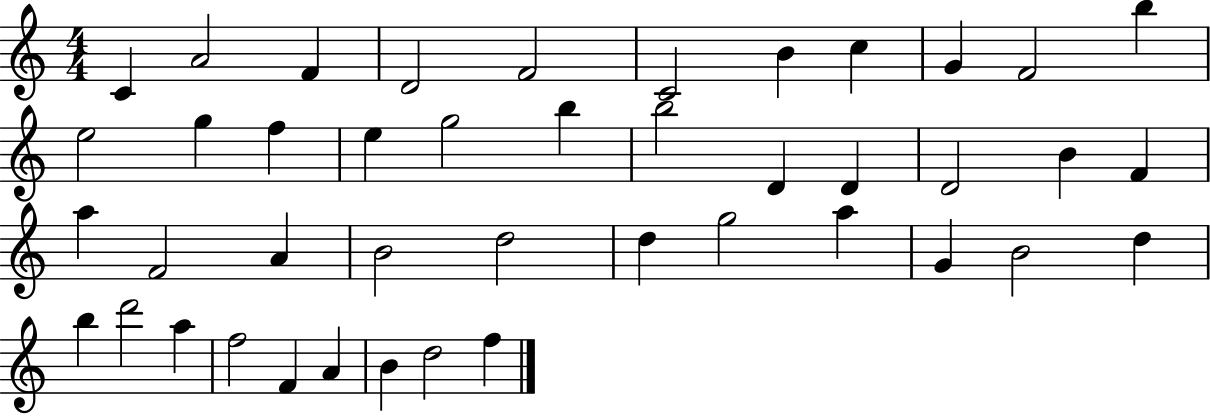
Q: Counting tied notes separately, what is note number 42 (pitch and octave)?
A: D5